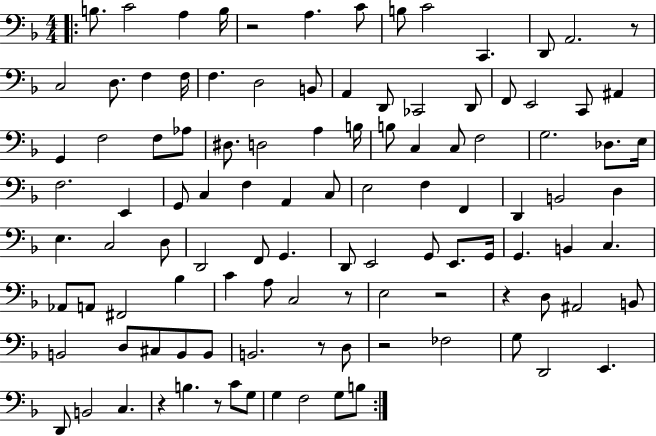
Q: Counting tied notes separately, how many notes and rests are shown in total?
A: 109